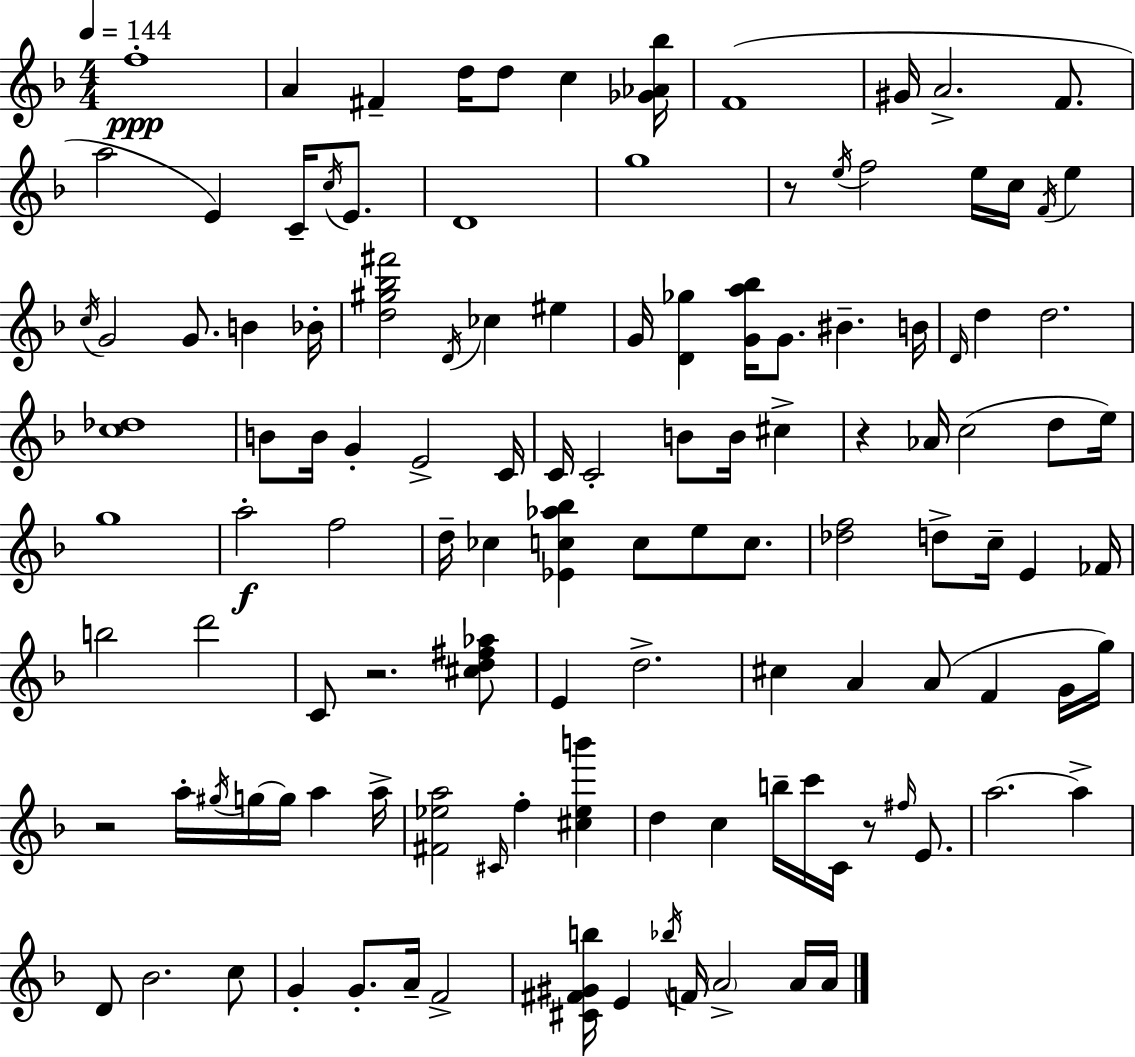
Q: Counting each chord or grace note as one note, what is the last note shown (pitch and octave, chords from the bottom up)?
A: A4